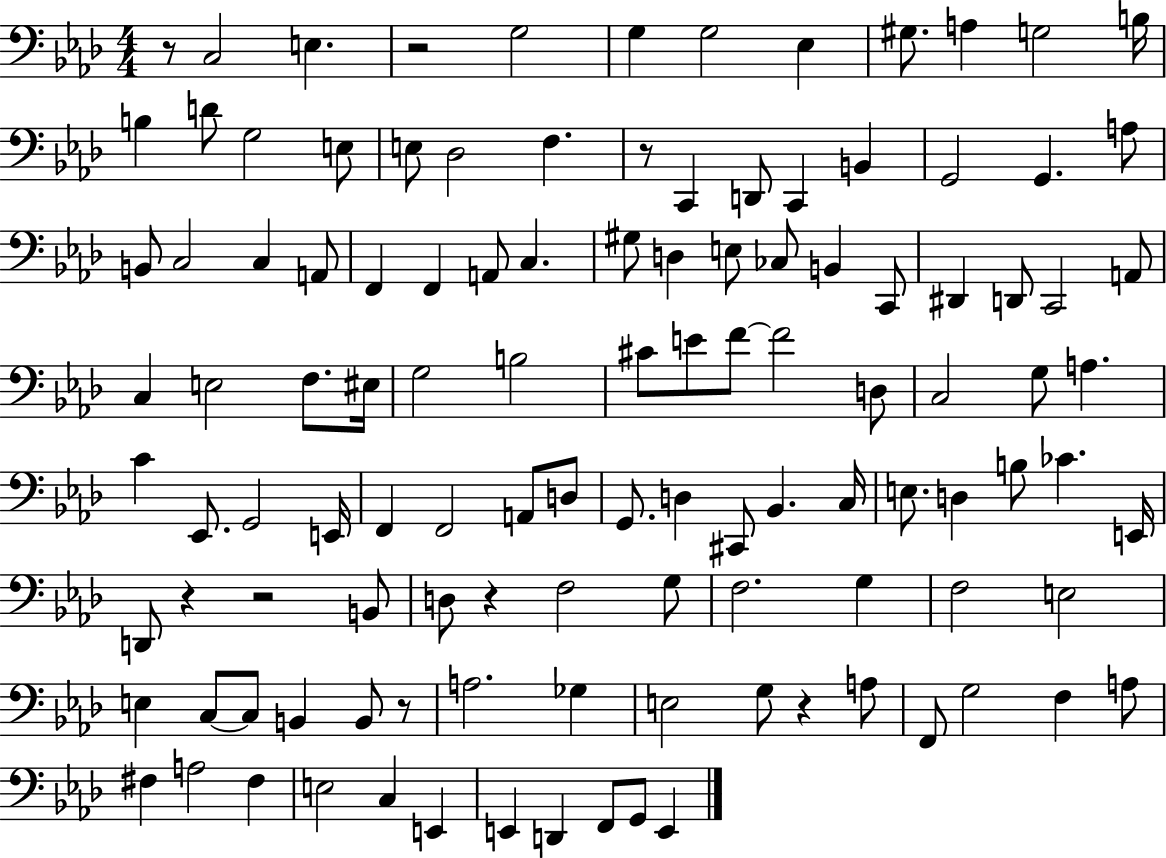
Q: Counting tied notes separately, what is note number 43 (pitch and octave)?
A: C3